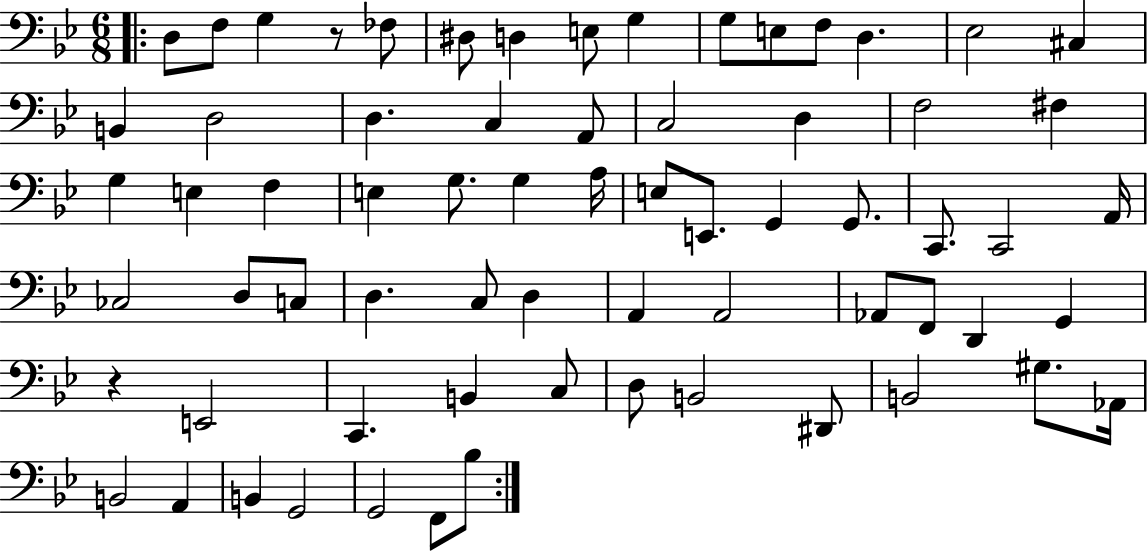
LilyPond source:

{
  \clef bass
  \numericTimeSignature
  \time 6/8
  \key bes \major
  \repeat volta 2 { \bar ".|:" d8 f8 g4 r8 fes8 | dis8 d4 e8 g4 | g8 e8 f8 d4. | ees2 cis4 | \break b,4 d2 | d4. c4 a,8 | c2 d4 | f2 fis4 | \break g4 e4 f4 | e4 g8. g4 a16 | e8 e,8. g,4 g,8. | c,8. c,2 a,16 | \break ces2 d8 c8 | d4. c8 d4 | a,4 a,2 | aes,8 f,8 d,4 g,4 | \break r4 e,2 | c,4. b,4 c8 | d8 b,2 dis,8 | b,2 gis8. aes,16 | \break b,2 a,4 | b,4 g,2 | g,2 f,8 bes8 | }
}